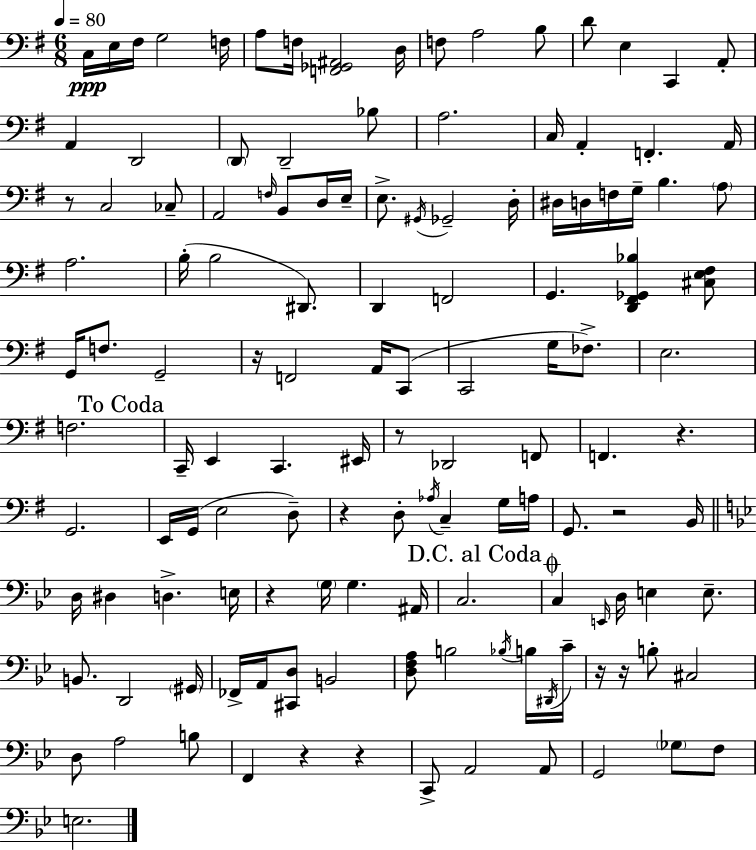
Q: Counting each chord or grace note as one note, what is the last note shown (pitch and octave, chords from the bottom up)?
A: E3